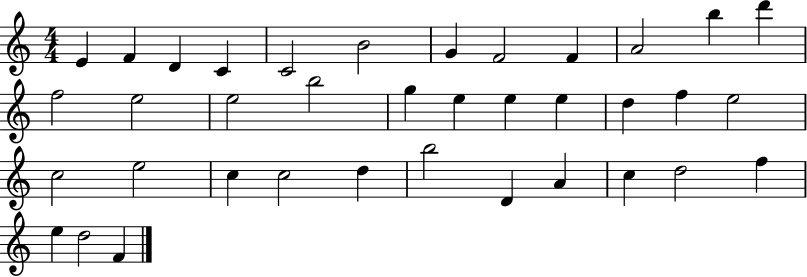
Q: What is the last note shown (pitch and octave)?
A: F4